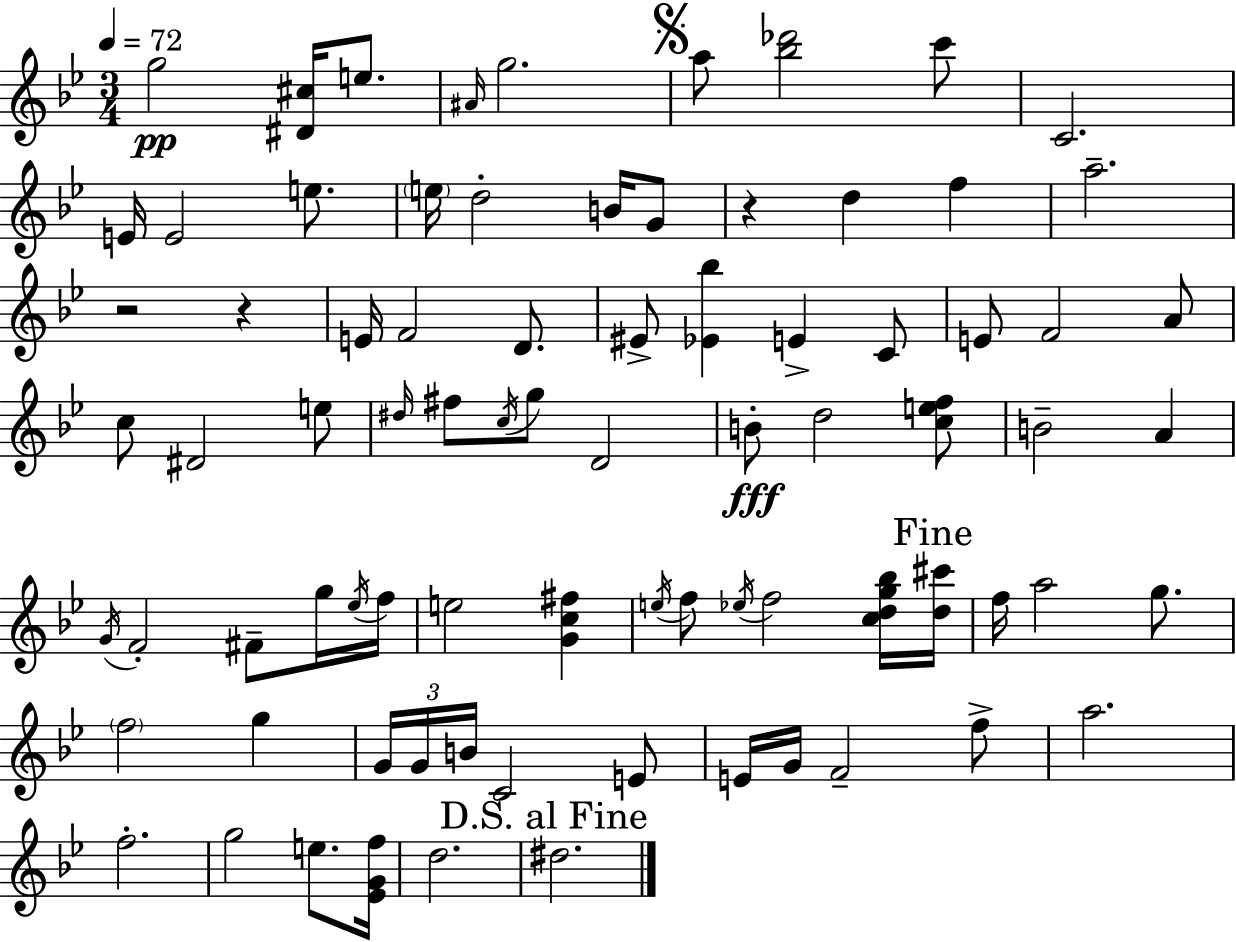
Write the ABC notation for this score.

X:1
T:
M:3/4
L:1/8
Q:1/4=72
K:Gm
!pp!g4 [^D^c]/2 =e3/2 | {^A/2} g6 !segno!| a [b_d']4 c' | C6 |
=E/2 =E4 =e3/2 | =e/2 .d4 =B/2 G | z2 d2 f2 | !tenuto!a6 |
z4 z2 | =E/2 F4 D3/2 | !accent!^E [_Eb]2 !accent!=E2 C | =E F4 A |
c ^D4 =e | {^d/2} ^f {/c/2} g =D4 | !fff!.=B d4 [c=ef] | !tenuto!=B4 A2 |
{/G/2} .F4 !tenuto!^F g/2 {/e/2} =f/2 | =e4 [Gc^f]2 | {/=e/2} f {/_e/2} f4 [cdgb]/2 [d^c']/2 "^Fine"| f/2 a4 g3/2 |
f4 g2 | (3G/2 G/2 =B/2 C4 =E | =E/2 G/2 !tenuto!F4 !accent!f | a6 |
.f6 | g4 =e3/2 [_EGf]/2 | d6 | ^d6 "^D.S. al Fine"|]